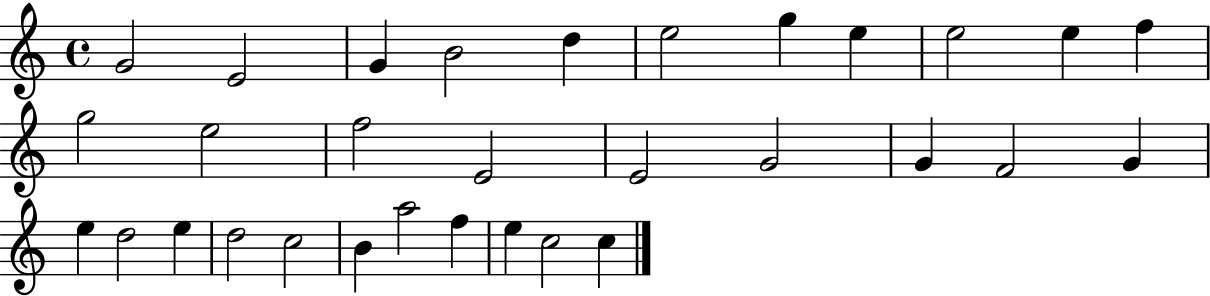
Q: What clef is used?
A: treble